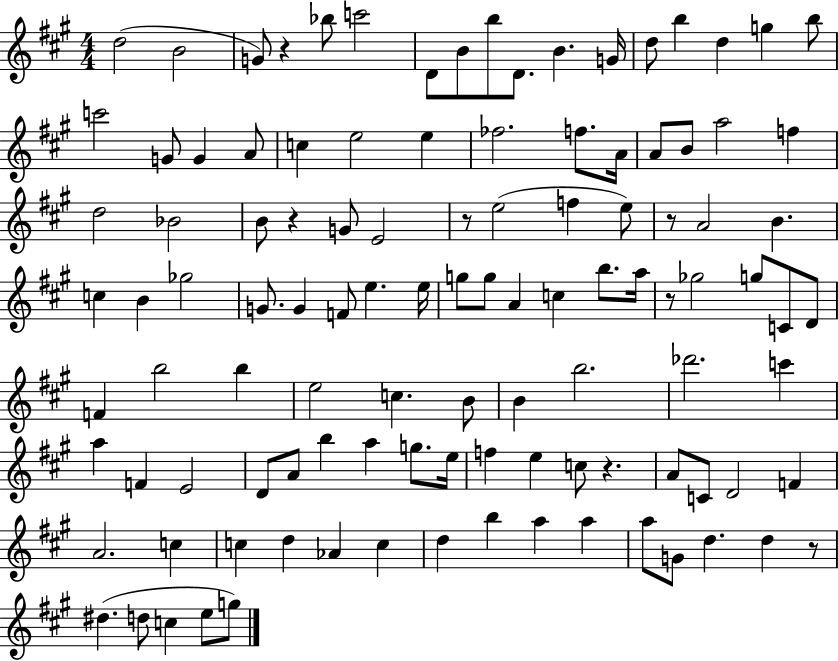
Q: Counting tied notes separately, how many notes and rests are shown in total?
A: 110